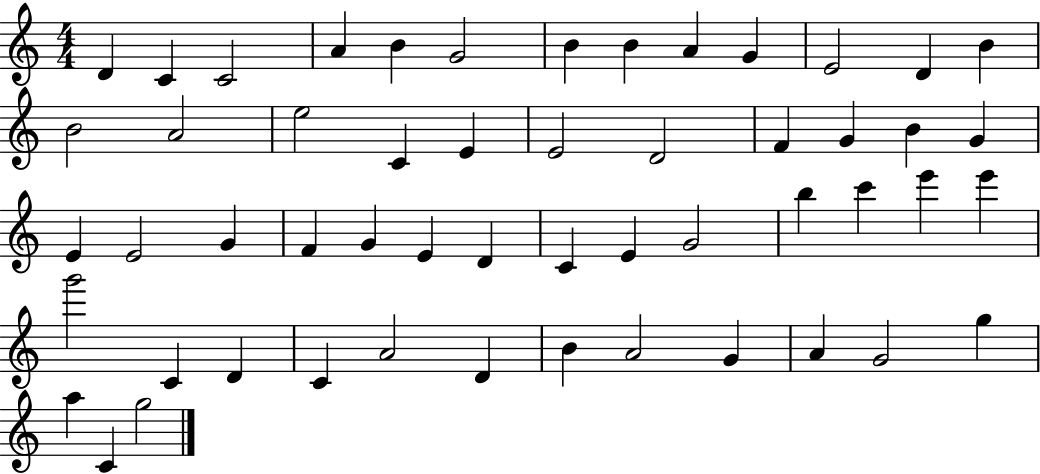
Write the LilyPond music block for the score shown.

{
  \clef treble
  \numericTimeSignature
  \time 4/4
  \key c \major
  d'4 c'4 c'2 | a'4 b'4 g'2 | b'4 b'4 a'4 g'4 | e'2 d'4 b'4 | \break b'2 a'2 | e''2 c'4 e'4 | e'2 d'2 | f'4 g'4 b'4 g'4 | \break e'4 e'2 g'4 | f'4 g'4 e'4 d'4 | c'4 e'4 g'2 | b''4 c'''4 e'''4 e'''4 | \break g'''2 c'4 d'4 | c'4 a'2 d'4 | b'4 a'2 g'4 | a'4 g'2 g''4 | \break a''4 c'4 g''2 | \bar "|."
}